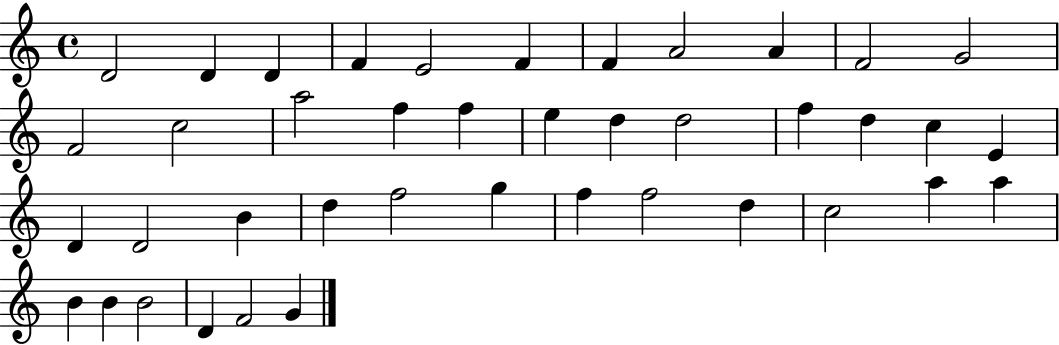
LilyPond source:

{
  \clef treble
  \time 4/4
  \defaultTimeSignature
  \key c \major
  d'2 d'4 d'4 | f'4 e'2 f'4 | f'4 a'2 a'4 | f'2 g'2 | \break f'2 c''2 | a''2 f''4 f''4 | e''4 d''4 d''2 | f''4 d''4 c''4 e'4 | \break d'4 d'2 b'4 | d''4 f''2 g''4 | f''4 f''2 d''4 | c''2 a''4 a''4 | \break b'4 b'4 b'2 | d'4 f'2 g'4 | \bar "|."
}